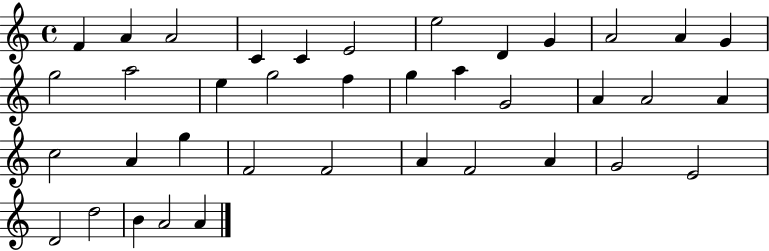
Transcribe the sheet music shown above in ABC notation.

X:1
T:
M:C
L:1/8
K:C
F2 A2 A4 | C2 C2 E4 | e4 D2 G2 | A4 A2 G2 |
g4 a4 | e2 g4 f2 | g2 a2 G4 | A2 A4 A2 |
c4 A2 g2 | F4 F4 | A2 F4 A2 | G4 E4 |
D4 d4 | B2 A4 A2 |]